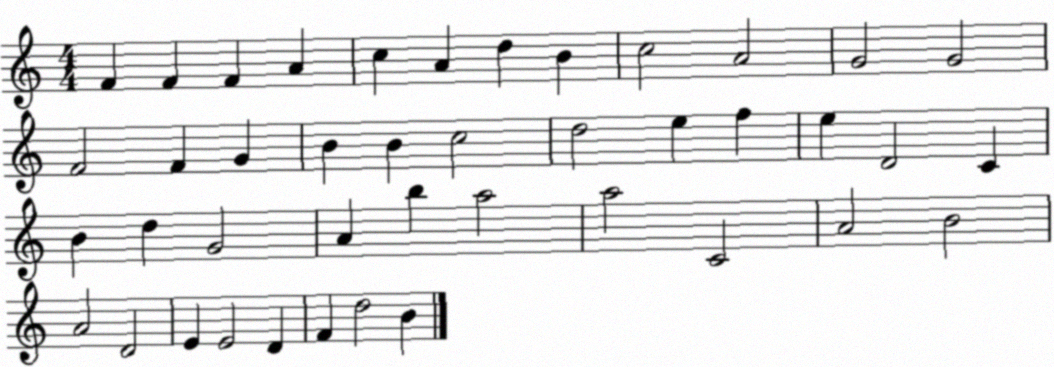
X:1
T:
M:4/4
L:1/8
K:C
F2 F2 F2 A2 | c2 A2 d2 B2 | c4 A4 | G4 G4 |
F4 F2 G2 | B2 B2 c4 | d4 e2 f2 | e2 D4 C2 |
B2 d2 G4 | A2 b2 a4 | a4 C4 | A4 B4 |
A4 D4 | E2 E4 D2 | F2 d4 B2 |]